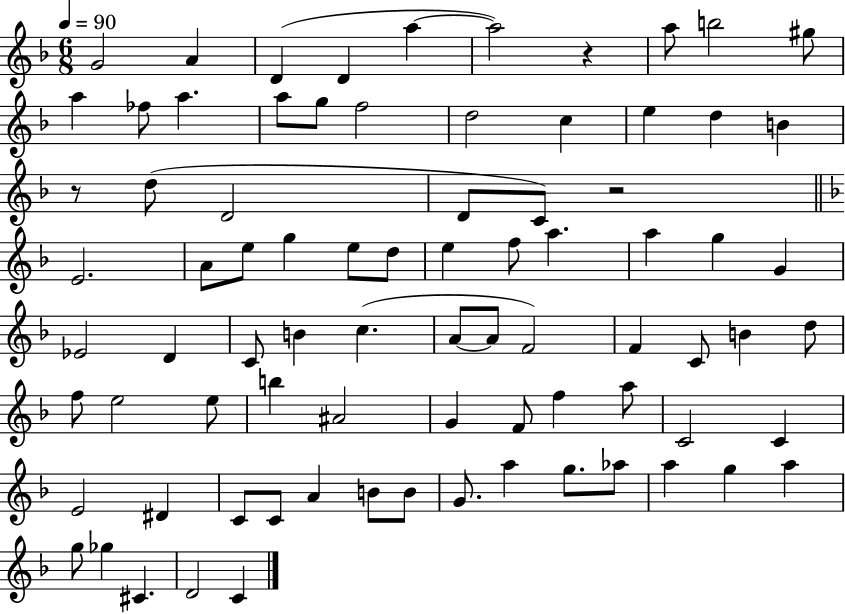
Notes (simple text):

G4/h A4/q D4/q D4/q A5/q A5/h R/q A5/e B5/h G#5/e A5/q Fb5/e A5/q. A5/e G5/e F5/h D5/h C5/q E5/q D5/q B4/q R/e D5/e D4/h D4/e C4/e R/h E4/h. A4/e E5/e G5/q E5/e D5/e E5/q F5/e A5/q. A5/q G5/q G4/q Eb4/h D4/q C4/e B4/q C5/q. A4/e A4/e F4/h F4/q C4/e B4/q D5/e F5/e E5/h E5/e B5/q A#4/h G4/q F4/e F5/q A5/e C4/h C4/q E4/h D#4/q C4/e C4/e A4/q B4/e B4/e G4/e. A5/q G5/e. Ab5/e A5/q G5/q A5/q G5/e Gb5/q C#4/q. D4/h C4/q